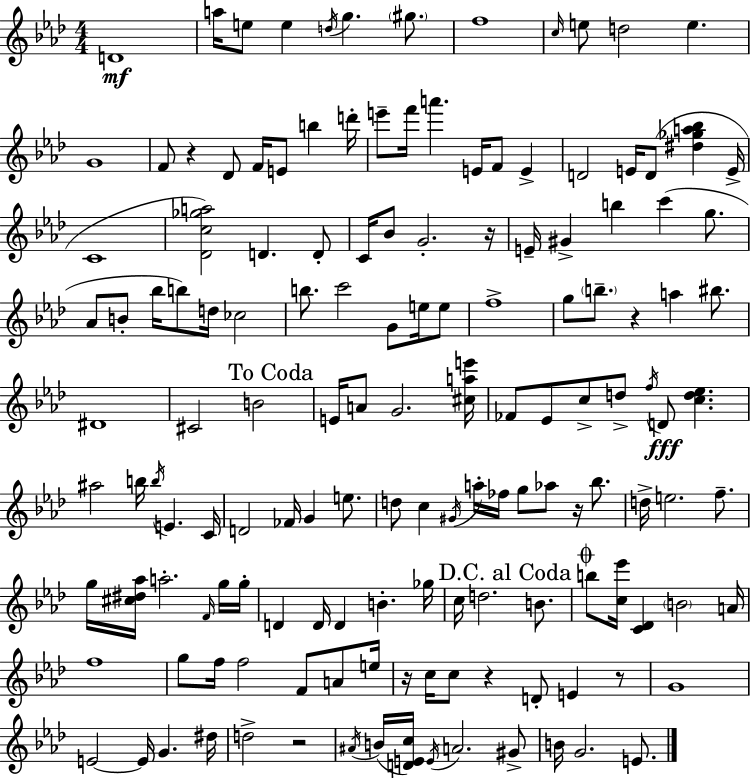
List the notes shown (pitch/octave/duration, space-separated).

D4/w A5/s E5/e E5/q {D5/s} G5/q. G#5/e. F5/w {C5/s} E5/e D5/h E5/q. G4/w F4/e R/q Db4/e F4/s E4/e B5/q D6/s E6/e F6/s A6/q. E4/s F4/e E4/q D4/h E4/s D4/e [D#5,Gb5,A5,Bb5]/q E4/s C4/w [Db4,C5,Gb5,A5]/h D4/q. D4/e C4/s Bb4/e G4/h. R/s E4/s G#4/q B5/q C6/q G5/e. Ab4/e B4/e Bb5/s B5/e D5/s Cb5/h B5/e. C6/h G4/e E5/s E5/e F5/w G5/e B5/e. R/q A5/q B#5/e. D#4/w C#4/h B4/h E4/s A4/e G4/h. [C#5,A5,E6]/s Fb4/e Eb4/e C5/e D5/e {F5/s} D4/e [C5,D5,Eb5]/q. A#5/h B5/s {B5/s} E4/q. C4/s D4/h Fb4/s G4/q E5/e. D5/e C5/q {G#4/s} A5/s Fb5/s G5/e Ab5/e R/s Bb5/e. D5/s E5/h. F5/e. G5/s [C#5,D#5,Ab5]/s A5/h. {F4/s} G5/s G5/s D4/q D4/s D4/q B4/q. Gb5/s C5/s D5/h. B4/e. B5/e [C5,Eb6]/s [C4,Db4]/q B4/h A4/s F5/w G5/e F5/s F5/h F4/e A4/e E5/s R/s C5/s C5/e R/q D4/e E4/q R/e G4/w E4/h E4/s G4/q. D#5/s D5/h R/h {A#4/s} B4/s [D4,E4,C5]/s {E4/s} A4/h. G#4/e B4/s G4/h. E4/e.